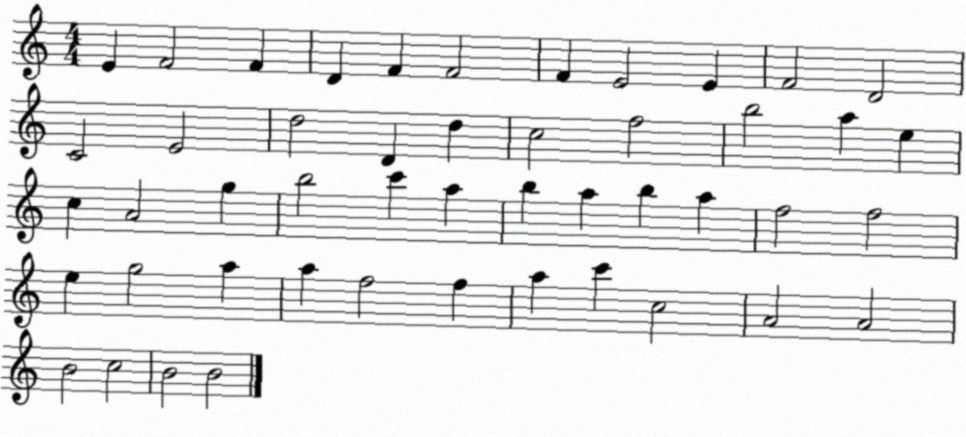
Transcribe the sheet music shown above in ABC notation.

X:1
T:
M:4/4
L:1/8
K:C
E2 F4 F2 | D2 F2 F4 | F2 E4 E2 | F4 D4 |
C4 E4 | d4 D2 d2 | c4 f4 | b4 a2 e2 |
c2 A4 g2 | b4 c'2 a2 | b2 a2 b2 a2 | f4 f4 |
e2 g4 a2 | a2 f4 f2 | a2 c'2 c4 | A4 A4 |
B4 c4 | B4 B4 |]